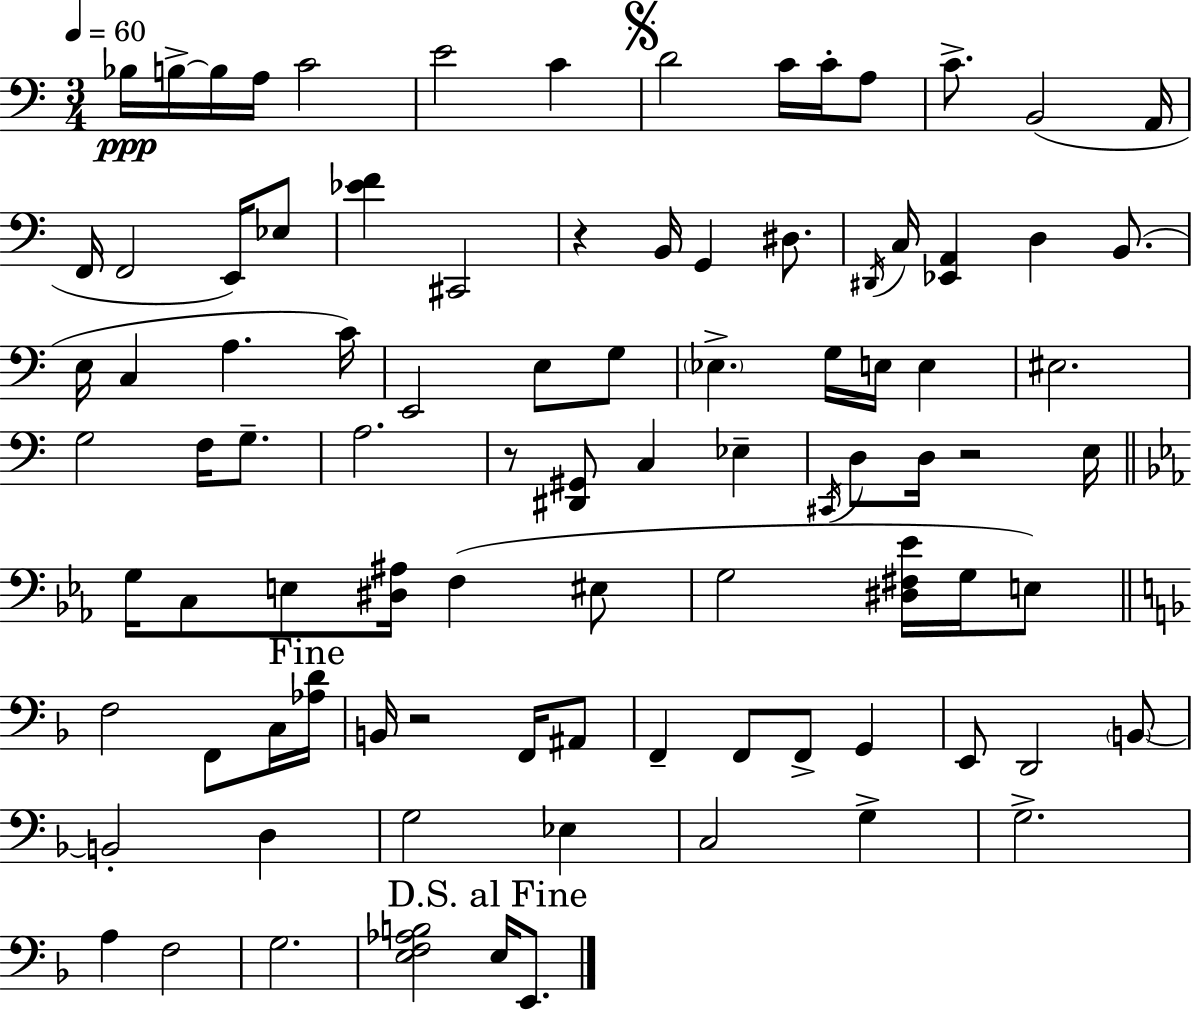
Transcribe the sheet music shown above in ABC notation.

X:1
T:
M:3/4
L:1/8
Q:1/4=60
K:Am clef=bass
!ppp!_B,/2 !accent!=B,/2- =B,/2 A,/2 C4 | E4 C2 !segno!| D4 C/2 .C/2 A, | !accent!C3/2 (B,,4 A,,/2 |
F,,/2 F,,4 E,,/2) _E, | [_EF]2 ^C,,4 | z2 B,,/2 G,,2 ^D,3/2 | {/^D,,/2} C,/2 [_E,,A,,]2 =D,2 (B,,3/2 |
E,/2 C,2 A,3 C/2) | E,,4 E, G, | !accent!_E,3 G,/2 =E,/2 =E,2 | ^E,6 |
G,4 F,/2 !tenuto!G,3/2 | A,6 | z [^D,,^G,,] C,2 !tenuto!_E,2 | {/^C,,/2} D, D,/2 z4 E,/2 ||
K:Cm clef=bass
G,/2 C, =E, [^D,^A,]/2 (F,2 ^E, | G,4 [^D,^F,E]/2 G,/2 =E,) ||
K:F clef=bass
F,4 F,, C,/2 [_A,D]/2 "^Fine"| =B,,/2 z4 F,,/2 ^A,, | !tenuto!F,,2 F,, !accent!F,, G,,2 | E,, D,,4 =B,,- |
.=B,,4 D,2 | G,4 _E,2 | C,4 !accent!G,2 | !accent!G,6 |
A,2 F,4 | G,6 | [E,F,_A,=B,]4 E,/2 E,,3/2 "^D.S. al Fine"|]